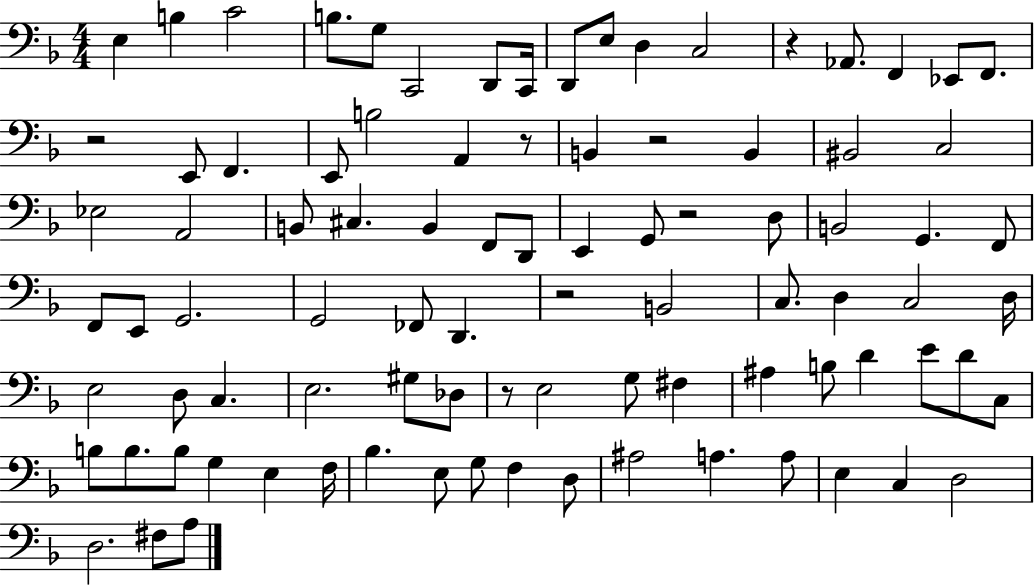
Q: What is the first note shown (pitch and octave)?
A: E3